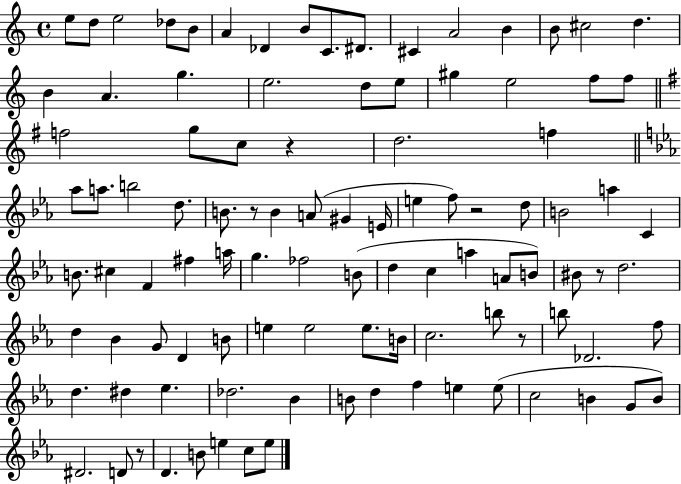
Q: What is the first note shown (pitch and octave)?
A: E5